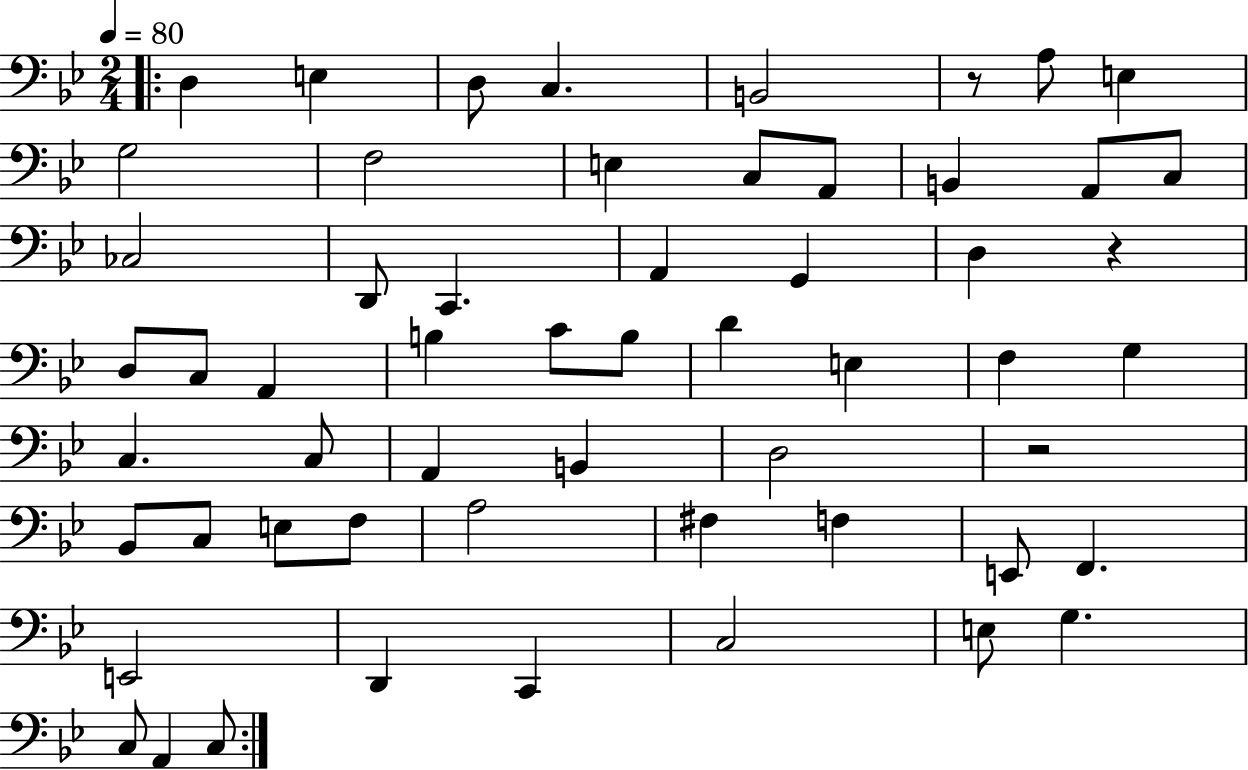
D3/q E3/q D3/e C3/q. B2/h R/e A3/e E3/q G3/h F3/h E3/q C3/e A2/e B2/q A2/e C3/e Cb3/h D2/e C2/q. A2/q G2/q D3/q R/q D3/e C3/e A2/q B3/q C4/e B3/e D4/q E3/q F3/q G3/q C3/q. C3/e A2/q B2/q D3/h R/h Bb2/e C3/e E3/e F3/e A3/h F#3/q F3/q E2/e F2/q. E2/h D2/q C2/q C3/h E3/e G3/q. C3/e A2/q C3/e